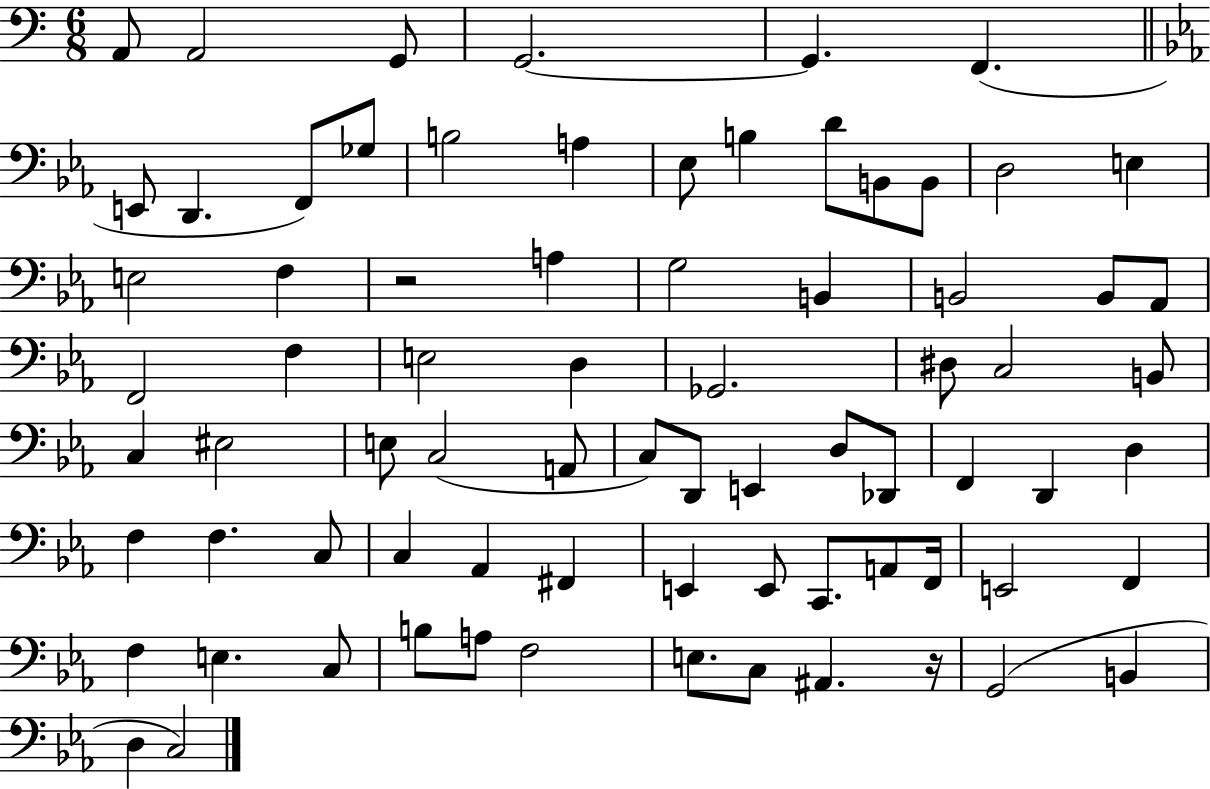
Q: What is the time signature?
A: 6/8